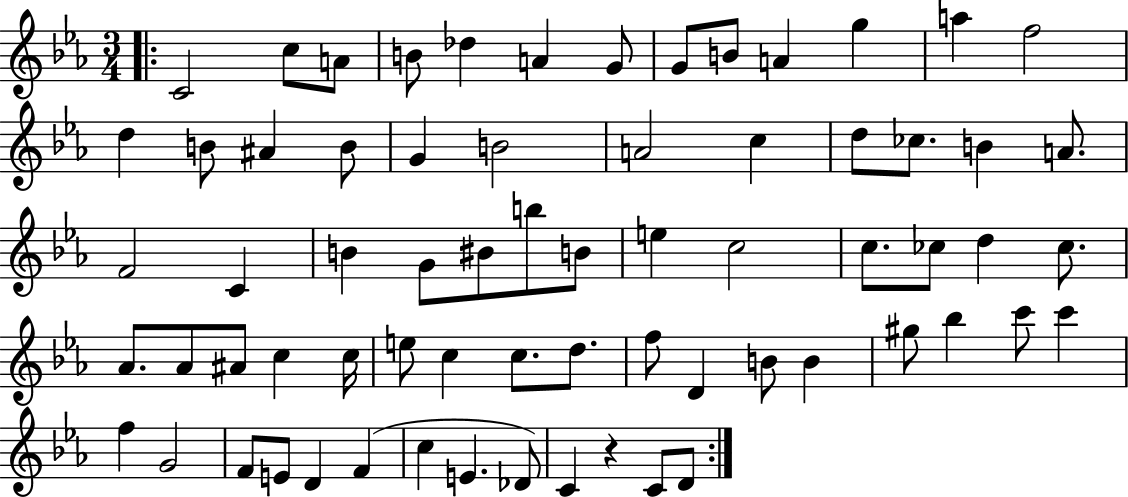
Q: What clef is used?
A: treble